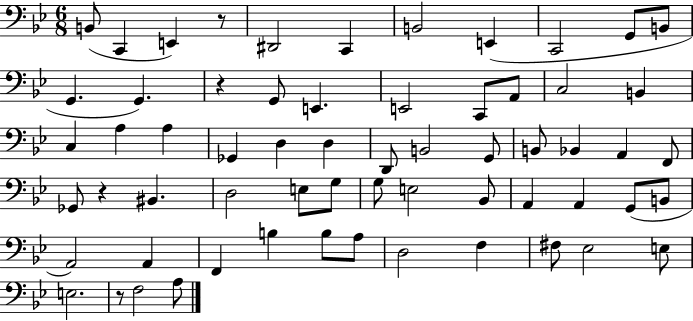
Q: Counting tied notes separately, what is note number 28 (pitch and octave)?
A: G2